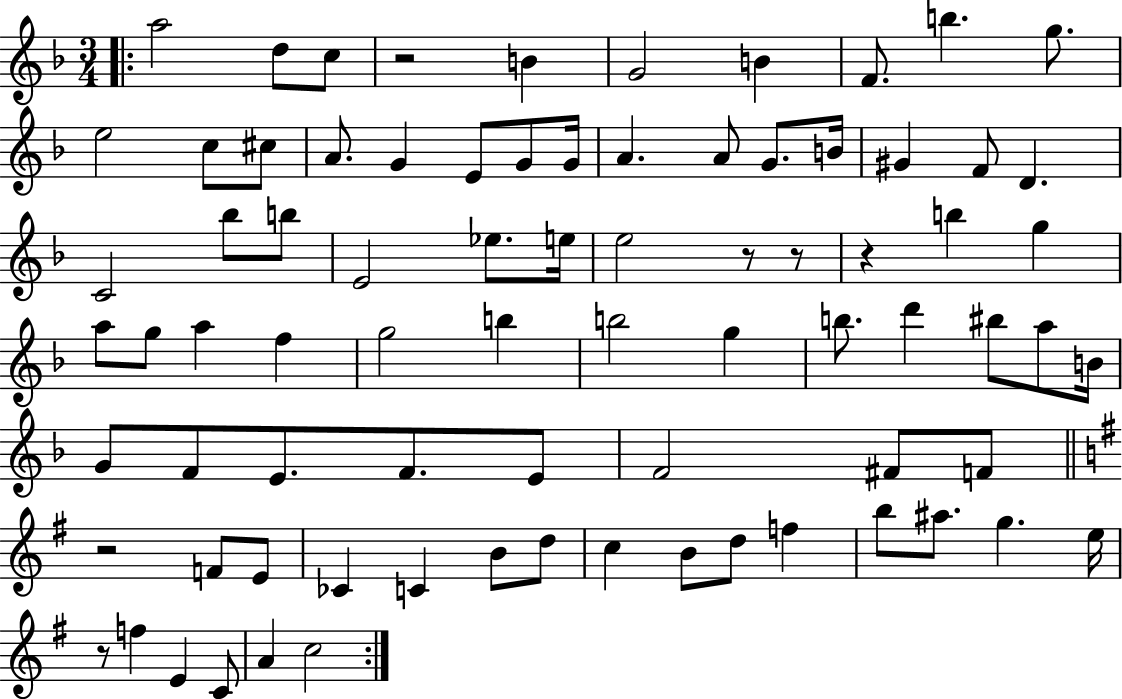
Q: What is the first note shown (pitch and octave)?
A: A5